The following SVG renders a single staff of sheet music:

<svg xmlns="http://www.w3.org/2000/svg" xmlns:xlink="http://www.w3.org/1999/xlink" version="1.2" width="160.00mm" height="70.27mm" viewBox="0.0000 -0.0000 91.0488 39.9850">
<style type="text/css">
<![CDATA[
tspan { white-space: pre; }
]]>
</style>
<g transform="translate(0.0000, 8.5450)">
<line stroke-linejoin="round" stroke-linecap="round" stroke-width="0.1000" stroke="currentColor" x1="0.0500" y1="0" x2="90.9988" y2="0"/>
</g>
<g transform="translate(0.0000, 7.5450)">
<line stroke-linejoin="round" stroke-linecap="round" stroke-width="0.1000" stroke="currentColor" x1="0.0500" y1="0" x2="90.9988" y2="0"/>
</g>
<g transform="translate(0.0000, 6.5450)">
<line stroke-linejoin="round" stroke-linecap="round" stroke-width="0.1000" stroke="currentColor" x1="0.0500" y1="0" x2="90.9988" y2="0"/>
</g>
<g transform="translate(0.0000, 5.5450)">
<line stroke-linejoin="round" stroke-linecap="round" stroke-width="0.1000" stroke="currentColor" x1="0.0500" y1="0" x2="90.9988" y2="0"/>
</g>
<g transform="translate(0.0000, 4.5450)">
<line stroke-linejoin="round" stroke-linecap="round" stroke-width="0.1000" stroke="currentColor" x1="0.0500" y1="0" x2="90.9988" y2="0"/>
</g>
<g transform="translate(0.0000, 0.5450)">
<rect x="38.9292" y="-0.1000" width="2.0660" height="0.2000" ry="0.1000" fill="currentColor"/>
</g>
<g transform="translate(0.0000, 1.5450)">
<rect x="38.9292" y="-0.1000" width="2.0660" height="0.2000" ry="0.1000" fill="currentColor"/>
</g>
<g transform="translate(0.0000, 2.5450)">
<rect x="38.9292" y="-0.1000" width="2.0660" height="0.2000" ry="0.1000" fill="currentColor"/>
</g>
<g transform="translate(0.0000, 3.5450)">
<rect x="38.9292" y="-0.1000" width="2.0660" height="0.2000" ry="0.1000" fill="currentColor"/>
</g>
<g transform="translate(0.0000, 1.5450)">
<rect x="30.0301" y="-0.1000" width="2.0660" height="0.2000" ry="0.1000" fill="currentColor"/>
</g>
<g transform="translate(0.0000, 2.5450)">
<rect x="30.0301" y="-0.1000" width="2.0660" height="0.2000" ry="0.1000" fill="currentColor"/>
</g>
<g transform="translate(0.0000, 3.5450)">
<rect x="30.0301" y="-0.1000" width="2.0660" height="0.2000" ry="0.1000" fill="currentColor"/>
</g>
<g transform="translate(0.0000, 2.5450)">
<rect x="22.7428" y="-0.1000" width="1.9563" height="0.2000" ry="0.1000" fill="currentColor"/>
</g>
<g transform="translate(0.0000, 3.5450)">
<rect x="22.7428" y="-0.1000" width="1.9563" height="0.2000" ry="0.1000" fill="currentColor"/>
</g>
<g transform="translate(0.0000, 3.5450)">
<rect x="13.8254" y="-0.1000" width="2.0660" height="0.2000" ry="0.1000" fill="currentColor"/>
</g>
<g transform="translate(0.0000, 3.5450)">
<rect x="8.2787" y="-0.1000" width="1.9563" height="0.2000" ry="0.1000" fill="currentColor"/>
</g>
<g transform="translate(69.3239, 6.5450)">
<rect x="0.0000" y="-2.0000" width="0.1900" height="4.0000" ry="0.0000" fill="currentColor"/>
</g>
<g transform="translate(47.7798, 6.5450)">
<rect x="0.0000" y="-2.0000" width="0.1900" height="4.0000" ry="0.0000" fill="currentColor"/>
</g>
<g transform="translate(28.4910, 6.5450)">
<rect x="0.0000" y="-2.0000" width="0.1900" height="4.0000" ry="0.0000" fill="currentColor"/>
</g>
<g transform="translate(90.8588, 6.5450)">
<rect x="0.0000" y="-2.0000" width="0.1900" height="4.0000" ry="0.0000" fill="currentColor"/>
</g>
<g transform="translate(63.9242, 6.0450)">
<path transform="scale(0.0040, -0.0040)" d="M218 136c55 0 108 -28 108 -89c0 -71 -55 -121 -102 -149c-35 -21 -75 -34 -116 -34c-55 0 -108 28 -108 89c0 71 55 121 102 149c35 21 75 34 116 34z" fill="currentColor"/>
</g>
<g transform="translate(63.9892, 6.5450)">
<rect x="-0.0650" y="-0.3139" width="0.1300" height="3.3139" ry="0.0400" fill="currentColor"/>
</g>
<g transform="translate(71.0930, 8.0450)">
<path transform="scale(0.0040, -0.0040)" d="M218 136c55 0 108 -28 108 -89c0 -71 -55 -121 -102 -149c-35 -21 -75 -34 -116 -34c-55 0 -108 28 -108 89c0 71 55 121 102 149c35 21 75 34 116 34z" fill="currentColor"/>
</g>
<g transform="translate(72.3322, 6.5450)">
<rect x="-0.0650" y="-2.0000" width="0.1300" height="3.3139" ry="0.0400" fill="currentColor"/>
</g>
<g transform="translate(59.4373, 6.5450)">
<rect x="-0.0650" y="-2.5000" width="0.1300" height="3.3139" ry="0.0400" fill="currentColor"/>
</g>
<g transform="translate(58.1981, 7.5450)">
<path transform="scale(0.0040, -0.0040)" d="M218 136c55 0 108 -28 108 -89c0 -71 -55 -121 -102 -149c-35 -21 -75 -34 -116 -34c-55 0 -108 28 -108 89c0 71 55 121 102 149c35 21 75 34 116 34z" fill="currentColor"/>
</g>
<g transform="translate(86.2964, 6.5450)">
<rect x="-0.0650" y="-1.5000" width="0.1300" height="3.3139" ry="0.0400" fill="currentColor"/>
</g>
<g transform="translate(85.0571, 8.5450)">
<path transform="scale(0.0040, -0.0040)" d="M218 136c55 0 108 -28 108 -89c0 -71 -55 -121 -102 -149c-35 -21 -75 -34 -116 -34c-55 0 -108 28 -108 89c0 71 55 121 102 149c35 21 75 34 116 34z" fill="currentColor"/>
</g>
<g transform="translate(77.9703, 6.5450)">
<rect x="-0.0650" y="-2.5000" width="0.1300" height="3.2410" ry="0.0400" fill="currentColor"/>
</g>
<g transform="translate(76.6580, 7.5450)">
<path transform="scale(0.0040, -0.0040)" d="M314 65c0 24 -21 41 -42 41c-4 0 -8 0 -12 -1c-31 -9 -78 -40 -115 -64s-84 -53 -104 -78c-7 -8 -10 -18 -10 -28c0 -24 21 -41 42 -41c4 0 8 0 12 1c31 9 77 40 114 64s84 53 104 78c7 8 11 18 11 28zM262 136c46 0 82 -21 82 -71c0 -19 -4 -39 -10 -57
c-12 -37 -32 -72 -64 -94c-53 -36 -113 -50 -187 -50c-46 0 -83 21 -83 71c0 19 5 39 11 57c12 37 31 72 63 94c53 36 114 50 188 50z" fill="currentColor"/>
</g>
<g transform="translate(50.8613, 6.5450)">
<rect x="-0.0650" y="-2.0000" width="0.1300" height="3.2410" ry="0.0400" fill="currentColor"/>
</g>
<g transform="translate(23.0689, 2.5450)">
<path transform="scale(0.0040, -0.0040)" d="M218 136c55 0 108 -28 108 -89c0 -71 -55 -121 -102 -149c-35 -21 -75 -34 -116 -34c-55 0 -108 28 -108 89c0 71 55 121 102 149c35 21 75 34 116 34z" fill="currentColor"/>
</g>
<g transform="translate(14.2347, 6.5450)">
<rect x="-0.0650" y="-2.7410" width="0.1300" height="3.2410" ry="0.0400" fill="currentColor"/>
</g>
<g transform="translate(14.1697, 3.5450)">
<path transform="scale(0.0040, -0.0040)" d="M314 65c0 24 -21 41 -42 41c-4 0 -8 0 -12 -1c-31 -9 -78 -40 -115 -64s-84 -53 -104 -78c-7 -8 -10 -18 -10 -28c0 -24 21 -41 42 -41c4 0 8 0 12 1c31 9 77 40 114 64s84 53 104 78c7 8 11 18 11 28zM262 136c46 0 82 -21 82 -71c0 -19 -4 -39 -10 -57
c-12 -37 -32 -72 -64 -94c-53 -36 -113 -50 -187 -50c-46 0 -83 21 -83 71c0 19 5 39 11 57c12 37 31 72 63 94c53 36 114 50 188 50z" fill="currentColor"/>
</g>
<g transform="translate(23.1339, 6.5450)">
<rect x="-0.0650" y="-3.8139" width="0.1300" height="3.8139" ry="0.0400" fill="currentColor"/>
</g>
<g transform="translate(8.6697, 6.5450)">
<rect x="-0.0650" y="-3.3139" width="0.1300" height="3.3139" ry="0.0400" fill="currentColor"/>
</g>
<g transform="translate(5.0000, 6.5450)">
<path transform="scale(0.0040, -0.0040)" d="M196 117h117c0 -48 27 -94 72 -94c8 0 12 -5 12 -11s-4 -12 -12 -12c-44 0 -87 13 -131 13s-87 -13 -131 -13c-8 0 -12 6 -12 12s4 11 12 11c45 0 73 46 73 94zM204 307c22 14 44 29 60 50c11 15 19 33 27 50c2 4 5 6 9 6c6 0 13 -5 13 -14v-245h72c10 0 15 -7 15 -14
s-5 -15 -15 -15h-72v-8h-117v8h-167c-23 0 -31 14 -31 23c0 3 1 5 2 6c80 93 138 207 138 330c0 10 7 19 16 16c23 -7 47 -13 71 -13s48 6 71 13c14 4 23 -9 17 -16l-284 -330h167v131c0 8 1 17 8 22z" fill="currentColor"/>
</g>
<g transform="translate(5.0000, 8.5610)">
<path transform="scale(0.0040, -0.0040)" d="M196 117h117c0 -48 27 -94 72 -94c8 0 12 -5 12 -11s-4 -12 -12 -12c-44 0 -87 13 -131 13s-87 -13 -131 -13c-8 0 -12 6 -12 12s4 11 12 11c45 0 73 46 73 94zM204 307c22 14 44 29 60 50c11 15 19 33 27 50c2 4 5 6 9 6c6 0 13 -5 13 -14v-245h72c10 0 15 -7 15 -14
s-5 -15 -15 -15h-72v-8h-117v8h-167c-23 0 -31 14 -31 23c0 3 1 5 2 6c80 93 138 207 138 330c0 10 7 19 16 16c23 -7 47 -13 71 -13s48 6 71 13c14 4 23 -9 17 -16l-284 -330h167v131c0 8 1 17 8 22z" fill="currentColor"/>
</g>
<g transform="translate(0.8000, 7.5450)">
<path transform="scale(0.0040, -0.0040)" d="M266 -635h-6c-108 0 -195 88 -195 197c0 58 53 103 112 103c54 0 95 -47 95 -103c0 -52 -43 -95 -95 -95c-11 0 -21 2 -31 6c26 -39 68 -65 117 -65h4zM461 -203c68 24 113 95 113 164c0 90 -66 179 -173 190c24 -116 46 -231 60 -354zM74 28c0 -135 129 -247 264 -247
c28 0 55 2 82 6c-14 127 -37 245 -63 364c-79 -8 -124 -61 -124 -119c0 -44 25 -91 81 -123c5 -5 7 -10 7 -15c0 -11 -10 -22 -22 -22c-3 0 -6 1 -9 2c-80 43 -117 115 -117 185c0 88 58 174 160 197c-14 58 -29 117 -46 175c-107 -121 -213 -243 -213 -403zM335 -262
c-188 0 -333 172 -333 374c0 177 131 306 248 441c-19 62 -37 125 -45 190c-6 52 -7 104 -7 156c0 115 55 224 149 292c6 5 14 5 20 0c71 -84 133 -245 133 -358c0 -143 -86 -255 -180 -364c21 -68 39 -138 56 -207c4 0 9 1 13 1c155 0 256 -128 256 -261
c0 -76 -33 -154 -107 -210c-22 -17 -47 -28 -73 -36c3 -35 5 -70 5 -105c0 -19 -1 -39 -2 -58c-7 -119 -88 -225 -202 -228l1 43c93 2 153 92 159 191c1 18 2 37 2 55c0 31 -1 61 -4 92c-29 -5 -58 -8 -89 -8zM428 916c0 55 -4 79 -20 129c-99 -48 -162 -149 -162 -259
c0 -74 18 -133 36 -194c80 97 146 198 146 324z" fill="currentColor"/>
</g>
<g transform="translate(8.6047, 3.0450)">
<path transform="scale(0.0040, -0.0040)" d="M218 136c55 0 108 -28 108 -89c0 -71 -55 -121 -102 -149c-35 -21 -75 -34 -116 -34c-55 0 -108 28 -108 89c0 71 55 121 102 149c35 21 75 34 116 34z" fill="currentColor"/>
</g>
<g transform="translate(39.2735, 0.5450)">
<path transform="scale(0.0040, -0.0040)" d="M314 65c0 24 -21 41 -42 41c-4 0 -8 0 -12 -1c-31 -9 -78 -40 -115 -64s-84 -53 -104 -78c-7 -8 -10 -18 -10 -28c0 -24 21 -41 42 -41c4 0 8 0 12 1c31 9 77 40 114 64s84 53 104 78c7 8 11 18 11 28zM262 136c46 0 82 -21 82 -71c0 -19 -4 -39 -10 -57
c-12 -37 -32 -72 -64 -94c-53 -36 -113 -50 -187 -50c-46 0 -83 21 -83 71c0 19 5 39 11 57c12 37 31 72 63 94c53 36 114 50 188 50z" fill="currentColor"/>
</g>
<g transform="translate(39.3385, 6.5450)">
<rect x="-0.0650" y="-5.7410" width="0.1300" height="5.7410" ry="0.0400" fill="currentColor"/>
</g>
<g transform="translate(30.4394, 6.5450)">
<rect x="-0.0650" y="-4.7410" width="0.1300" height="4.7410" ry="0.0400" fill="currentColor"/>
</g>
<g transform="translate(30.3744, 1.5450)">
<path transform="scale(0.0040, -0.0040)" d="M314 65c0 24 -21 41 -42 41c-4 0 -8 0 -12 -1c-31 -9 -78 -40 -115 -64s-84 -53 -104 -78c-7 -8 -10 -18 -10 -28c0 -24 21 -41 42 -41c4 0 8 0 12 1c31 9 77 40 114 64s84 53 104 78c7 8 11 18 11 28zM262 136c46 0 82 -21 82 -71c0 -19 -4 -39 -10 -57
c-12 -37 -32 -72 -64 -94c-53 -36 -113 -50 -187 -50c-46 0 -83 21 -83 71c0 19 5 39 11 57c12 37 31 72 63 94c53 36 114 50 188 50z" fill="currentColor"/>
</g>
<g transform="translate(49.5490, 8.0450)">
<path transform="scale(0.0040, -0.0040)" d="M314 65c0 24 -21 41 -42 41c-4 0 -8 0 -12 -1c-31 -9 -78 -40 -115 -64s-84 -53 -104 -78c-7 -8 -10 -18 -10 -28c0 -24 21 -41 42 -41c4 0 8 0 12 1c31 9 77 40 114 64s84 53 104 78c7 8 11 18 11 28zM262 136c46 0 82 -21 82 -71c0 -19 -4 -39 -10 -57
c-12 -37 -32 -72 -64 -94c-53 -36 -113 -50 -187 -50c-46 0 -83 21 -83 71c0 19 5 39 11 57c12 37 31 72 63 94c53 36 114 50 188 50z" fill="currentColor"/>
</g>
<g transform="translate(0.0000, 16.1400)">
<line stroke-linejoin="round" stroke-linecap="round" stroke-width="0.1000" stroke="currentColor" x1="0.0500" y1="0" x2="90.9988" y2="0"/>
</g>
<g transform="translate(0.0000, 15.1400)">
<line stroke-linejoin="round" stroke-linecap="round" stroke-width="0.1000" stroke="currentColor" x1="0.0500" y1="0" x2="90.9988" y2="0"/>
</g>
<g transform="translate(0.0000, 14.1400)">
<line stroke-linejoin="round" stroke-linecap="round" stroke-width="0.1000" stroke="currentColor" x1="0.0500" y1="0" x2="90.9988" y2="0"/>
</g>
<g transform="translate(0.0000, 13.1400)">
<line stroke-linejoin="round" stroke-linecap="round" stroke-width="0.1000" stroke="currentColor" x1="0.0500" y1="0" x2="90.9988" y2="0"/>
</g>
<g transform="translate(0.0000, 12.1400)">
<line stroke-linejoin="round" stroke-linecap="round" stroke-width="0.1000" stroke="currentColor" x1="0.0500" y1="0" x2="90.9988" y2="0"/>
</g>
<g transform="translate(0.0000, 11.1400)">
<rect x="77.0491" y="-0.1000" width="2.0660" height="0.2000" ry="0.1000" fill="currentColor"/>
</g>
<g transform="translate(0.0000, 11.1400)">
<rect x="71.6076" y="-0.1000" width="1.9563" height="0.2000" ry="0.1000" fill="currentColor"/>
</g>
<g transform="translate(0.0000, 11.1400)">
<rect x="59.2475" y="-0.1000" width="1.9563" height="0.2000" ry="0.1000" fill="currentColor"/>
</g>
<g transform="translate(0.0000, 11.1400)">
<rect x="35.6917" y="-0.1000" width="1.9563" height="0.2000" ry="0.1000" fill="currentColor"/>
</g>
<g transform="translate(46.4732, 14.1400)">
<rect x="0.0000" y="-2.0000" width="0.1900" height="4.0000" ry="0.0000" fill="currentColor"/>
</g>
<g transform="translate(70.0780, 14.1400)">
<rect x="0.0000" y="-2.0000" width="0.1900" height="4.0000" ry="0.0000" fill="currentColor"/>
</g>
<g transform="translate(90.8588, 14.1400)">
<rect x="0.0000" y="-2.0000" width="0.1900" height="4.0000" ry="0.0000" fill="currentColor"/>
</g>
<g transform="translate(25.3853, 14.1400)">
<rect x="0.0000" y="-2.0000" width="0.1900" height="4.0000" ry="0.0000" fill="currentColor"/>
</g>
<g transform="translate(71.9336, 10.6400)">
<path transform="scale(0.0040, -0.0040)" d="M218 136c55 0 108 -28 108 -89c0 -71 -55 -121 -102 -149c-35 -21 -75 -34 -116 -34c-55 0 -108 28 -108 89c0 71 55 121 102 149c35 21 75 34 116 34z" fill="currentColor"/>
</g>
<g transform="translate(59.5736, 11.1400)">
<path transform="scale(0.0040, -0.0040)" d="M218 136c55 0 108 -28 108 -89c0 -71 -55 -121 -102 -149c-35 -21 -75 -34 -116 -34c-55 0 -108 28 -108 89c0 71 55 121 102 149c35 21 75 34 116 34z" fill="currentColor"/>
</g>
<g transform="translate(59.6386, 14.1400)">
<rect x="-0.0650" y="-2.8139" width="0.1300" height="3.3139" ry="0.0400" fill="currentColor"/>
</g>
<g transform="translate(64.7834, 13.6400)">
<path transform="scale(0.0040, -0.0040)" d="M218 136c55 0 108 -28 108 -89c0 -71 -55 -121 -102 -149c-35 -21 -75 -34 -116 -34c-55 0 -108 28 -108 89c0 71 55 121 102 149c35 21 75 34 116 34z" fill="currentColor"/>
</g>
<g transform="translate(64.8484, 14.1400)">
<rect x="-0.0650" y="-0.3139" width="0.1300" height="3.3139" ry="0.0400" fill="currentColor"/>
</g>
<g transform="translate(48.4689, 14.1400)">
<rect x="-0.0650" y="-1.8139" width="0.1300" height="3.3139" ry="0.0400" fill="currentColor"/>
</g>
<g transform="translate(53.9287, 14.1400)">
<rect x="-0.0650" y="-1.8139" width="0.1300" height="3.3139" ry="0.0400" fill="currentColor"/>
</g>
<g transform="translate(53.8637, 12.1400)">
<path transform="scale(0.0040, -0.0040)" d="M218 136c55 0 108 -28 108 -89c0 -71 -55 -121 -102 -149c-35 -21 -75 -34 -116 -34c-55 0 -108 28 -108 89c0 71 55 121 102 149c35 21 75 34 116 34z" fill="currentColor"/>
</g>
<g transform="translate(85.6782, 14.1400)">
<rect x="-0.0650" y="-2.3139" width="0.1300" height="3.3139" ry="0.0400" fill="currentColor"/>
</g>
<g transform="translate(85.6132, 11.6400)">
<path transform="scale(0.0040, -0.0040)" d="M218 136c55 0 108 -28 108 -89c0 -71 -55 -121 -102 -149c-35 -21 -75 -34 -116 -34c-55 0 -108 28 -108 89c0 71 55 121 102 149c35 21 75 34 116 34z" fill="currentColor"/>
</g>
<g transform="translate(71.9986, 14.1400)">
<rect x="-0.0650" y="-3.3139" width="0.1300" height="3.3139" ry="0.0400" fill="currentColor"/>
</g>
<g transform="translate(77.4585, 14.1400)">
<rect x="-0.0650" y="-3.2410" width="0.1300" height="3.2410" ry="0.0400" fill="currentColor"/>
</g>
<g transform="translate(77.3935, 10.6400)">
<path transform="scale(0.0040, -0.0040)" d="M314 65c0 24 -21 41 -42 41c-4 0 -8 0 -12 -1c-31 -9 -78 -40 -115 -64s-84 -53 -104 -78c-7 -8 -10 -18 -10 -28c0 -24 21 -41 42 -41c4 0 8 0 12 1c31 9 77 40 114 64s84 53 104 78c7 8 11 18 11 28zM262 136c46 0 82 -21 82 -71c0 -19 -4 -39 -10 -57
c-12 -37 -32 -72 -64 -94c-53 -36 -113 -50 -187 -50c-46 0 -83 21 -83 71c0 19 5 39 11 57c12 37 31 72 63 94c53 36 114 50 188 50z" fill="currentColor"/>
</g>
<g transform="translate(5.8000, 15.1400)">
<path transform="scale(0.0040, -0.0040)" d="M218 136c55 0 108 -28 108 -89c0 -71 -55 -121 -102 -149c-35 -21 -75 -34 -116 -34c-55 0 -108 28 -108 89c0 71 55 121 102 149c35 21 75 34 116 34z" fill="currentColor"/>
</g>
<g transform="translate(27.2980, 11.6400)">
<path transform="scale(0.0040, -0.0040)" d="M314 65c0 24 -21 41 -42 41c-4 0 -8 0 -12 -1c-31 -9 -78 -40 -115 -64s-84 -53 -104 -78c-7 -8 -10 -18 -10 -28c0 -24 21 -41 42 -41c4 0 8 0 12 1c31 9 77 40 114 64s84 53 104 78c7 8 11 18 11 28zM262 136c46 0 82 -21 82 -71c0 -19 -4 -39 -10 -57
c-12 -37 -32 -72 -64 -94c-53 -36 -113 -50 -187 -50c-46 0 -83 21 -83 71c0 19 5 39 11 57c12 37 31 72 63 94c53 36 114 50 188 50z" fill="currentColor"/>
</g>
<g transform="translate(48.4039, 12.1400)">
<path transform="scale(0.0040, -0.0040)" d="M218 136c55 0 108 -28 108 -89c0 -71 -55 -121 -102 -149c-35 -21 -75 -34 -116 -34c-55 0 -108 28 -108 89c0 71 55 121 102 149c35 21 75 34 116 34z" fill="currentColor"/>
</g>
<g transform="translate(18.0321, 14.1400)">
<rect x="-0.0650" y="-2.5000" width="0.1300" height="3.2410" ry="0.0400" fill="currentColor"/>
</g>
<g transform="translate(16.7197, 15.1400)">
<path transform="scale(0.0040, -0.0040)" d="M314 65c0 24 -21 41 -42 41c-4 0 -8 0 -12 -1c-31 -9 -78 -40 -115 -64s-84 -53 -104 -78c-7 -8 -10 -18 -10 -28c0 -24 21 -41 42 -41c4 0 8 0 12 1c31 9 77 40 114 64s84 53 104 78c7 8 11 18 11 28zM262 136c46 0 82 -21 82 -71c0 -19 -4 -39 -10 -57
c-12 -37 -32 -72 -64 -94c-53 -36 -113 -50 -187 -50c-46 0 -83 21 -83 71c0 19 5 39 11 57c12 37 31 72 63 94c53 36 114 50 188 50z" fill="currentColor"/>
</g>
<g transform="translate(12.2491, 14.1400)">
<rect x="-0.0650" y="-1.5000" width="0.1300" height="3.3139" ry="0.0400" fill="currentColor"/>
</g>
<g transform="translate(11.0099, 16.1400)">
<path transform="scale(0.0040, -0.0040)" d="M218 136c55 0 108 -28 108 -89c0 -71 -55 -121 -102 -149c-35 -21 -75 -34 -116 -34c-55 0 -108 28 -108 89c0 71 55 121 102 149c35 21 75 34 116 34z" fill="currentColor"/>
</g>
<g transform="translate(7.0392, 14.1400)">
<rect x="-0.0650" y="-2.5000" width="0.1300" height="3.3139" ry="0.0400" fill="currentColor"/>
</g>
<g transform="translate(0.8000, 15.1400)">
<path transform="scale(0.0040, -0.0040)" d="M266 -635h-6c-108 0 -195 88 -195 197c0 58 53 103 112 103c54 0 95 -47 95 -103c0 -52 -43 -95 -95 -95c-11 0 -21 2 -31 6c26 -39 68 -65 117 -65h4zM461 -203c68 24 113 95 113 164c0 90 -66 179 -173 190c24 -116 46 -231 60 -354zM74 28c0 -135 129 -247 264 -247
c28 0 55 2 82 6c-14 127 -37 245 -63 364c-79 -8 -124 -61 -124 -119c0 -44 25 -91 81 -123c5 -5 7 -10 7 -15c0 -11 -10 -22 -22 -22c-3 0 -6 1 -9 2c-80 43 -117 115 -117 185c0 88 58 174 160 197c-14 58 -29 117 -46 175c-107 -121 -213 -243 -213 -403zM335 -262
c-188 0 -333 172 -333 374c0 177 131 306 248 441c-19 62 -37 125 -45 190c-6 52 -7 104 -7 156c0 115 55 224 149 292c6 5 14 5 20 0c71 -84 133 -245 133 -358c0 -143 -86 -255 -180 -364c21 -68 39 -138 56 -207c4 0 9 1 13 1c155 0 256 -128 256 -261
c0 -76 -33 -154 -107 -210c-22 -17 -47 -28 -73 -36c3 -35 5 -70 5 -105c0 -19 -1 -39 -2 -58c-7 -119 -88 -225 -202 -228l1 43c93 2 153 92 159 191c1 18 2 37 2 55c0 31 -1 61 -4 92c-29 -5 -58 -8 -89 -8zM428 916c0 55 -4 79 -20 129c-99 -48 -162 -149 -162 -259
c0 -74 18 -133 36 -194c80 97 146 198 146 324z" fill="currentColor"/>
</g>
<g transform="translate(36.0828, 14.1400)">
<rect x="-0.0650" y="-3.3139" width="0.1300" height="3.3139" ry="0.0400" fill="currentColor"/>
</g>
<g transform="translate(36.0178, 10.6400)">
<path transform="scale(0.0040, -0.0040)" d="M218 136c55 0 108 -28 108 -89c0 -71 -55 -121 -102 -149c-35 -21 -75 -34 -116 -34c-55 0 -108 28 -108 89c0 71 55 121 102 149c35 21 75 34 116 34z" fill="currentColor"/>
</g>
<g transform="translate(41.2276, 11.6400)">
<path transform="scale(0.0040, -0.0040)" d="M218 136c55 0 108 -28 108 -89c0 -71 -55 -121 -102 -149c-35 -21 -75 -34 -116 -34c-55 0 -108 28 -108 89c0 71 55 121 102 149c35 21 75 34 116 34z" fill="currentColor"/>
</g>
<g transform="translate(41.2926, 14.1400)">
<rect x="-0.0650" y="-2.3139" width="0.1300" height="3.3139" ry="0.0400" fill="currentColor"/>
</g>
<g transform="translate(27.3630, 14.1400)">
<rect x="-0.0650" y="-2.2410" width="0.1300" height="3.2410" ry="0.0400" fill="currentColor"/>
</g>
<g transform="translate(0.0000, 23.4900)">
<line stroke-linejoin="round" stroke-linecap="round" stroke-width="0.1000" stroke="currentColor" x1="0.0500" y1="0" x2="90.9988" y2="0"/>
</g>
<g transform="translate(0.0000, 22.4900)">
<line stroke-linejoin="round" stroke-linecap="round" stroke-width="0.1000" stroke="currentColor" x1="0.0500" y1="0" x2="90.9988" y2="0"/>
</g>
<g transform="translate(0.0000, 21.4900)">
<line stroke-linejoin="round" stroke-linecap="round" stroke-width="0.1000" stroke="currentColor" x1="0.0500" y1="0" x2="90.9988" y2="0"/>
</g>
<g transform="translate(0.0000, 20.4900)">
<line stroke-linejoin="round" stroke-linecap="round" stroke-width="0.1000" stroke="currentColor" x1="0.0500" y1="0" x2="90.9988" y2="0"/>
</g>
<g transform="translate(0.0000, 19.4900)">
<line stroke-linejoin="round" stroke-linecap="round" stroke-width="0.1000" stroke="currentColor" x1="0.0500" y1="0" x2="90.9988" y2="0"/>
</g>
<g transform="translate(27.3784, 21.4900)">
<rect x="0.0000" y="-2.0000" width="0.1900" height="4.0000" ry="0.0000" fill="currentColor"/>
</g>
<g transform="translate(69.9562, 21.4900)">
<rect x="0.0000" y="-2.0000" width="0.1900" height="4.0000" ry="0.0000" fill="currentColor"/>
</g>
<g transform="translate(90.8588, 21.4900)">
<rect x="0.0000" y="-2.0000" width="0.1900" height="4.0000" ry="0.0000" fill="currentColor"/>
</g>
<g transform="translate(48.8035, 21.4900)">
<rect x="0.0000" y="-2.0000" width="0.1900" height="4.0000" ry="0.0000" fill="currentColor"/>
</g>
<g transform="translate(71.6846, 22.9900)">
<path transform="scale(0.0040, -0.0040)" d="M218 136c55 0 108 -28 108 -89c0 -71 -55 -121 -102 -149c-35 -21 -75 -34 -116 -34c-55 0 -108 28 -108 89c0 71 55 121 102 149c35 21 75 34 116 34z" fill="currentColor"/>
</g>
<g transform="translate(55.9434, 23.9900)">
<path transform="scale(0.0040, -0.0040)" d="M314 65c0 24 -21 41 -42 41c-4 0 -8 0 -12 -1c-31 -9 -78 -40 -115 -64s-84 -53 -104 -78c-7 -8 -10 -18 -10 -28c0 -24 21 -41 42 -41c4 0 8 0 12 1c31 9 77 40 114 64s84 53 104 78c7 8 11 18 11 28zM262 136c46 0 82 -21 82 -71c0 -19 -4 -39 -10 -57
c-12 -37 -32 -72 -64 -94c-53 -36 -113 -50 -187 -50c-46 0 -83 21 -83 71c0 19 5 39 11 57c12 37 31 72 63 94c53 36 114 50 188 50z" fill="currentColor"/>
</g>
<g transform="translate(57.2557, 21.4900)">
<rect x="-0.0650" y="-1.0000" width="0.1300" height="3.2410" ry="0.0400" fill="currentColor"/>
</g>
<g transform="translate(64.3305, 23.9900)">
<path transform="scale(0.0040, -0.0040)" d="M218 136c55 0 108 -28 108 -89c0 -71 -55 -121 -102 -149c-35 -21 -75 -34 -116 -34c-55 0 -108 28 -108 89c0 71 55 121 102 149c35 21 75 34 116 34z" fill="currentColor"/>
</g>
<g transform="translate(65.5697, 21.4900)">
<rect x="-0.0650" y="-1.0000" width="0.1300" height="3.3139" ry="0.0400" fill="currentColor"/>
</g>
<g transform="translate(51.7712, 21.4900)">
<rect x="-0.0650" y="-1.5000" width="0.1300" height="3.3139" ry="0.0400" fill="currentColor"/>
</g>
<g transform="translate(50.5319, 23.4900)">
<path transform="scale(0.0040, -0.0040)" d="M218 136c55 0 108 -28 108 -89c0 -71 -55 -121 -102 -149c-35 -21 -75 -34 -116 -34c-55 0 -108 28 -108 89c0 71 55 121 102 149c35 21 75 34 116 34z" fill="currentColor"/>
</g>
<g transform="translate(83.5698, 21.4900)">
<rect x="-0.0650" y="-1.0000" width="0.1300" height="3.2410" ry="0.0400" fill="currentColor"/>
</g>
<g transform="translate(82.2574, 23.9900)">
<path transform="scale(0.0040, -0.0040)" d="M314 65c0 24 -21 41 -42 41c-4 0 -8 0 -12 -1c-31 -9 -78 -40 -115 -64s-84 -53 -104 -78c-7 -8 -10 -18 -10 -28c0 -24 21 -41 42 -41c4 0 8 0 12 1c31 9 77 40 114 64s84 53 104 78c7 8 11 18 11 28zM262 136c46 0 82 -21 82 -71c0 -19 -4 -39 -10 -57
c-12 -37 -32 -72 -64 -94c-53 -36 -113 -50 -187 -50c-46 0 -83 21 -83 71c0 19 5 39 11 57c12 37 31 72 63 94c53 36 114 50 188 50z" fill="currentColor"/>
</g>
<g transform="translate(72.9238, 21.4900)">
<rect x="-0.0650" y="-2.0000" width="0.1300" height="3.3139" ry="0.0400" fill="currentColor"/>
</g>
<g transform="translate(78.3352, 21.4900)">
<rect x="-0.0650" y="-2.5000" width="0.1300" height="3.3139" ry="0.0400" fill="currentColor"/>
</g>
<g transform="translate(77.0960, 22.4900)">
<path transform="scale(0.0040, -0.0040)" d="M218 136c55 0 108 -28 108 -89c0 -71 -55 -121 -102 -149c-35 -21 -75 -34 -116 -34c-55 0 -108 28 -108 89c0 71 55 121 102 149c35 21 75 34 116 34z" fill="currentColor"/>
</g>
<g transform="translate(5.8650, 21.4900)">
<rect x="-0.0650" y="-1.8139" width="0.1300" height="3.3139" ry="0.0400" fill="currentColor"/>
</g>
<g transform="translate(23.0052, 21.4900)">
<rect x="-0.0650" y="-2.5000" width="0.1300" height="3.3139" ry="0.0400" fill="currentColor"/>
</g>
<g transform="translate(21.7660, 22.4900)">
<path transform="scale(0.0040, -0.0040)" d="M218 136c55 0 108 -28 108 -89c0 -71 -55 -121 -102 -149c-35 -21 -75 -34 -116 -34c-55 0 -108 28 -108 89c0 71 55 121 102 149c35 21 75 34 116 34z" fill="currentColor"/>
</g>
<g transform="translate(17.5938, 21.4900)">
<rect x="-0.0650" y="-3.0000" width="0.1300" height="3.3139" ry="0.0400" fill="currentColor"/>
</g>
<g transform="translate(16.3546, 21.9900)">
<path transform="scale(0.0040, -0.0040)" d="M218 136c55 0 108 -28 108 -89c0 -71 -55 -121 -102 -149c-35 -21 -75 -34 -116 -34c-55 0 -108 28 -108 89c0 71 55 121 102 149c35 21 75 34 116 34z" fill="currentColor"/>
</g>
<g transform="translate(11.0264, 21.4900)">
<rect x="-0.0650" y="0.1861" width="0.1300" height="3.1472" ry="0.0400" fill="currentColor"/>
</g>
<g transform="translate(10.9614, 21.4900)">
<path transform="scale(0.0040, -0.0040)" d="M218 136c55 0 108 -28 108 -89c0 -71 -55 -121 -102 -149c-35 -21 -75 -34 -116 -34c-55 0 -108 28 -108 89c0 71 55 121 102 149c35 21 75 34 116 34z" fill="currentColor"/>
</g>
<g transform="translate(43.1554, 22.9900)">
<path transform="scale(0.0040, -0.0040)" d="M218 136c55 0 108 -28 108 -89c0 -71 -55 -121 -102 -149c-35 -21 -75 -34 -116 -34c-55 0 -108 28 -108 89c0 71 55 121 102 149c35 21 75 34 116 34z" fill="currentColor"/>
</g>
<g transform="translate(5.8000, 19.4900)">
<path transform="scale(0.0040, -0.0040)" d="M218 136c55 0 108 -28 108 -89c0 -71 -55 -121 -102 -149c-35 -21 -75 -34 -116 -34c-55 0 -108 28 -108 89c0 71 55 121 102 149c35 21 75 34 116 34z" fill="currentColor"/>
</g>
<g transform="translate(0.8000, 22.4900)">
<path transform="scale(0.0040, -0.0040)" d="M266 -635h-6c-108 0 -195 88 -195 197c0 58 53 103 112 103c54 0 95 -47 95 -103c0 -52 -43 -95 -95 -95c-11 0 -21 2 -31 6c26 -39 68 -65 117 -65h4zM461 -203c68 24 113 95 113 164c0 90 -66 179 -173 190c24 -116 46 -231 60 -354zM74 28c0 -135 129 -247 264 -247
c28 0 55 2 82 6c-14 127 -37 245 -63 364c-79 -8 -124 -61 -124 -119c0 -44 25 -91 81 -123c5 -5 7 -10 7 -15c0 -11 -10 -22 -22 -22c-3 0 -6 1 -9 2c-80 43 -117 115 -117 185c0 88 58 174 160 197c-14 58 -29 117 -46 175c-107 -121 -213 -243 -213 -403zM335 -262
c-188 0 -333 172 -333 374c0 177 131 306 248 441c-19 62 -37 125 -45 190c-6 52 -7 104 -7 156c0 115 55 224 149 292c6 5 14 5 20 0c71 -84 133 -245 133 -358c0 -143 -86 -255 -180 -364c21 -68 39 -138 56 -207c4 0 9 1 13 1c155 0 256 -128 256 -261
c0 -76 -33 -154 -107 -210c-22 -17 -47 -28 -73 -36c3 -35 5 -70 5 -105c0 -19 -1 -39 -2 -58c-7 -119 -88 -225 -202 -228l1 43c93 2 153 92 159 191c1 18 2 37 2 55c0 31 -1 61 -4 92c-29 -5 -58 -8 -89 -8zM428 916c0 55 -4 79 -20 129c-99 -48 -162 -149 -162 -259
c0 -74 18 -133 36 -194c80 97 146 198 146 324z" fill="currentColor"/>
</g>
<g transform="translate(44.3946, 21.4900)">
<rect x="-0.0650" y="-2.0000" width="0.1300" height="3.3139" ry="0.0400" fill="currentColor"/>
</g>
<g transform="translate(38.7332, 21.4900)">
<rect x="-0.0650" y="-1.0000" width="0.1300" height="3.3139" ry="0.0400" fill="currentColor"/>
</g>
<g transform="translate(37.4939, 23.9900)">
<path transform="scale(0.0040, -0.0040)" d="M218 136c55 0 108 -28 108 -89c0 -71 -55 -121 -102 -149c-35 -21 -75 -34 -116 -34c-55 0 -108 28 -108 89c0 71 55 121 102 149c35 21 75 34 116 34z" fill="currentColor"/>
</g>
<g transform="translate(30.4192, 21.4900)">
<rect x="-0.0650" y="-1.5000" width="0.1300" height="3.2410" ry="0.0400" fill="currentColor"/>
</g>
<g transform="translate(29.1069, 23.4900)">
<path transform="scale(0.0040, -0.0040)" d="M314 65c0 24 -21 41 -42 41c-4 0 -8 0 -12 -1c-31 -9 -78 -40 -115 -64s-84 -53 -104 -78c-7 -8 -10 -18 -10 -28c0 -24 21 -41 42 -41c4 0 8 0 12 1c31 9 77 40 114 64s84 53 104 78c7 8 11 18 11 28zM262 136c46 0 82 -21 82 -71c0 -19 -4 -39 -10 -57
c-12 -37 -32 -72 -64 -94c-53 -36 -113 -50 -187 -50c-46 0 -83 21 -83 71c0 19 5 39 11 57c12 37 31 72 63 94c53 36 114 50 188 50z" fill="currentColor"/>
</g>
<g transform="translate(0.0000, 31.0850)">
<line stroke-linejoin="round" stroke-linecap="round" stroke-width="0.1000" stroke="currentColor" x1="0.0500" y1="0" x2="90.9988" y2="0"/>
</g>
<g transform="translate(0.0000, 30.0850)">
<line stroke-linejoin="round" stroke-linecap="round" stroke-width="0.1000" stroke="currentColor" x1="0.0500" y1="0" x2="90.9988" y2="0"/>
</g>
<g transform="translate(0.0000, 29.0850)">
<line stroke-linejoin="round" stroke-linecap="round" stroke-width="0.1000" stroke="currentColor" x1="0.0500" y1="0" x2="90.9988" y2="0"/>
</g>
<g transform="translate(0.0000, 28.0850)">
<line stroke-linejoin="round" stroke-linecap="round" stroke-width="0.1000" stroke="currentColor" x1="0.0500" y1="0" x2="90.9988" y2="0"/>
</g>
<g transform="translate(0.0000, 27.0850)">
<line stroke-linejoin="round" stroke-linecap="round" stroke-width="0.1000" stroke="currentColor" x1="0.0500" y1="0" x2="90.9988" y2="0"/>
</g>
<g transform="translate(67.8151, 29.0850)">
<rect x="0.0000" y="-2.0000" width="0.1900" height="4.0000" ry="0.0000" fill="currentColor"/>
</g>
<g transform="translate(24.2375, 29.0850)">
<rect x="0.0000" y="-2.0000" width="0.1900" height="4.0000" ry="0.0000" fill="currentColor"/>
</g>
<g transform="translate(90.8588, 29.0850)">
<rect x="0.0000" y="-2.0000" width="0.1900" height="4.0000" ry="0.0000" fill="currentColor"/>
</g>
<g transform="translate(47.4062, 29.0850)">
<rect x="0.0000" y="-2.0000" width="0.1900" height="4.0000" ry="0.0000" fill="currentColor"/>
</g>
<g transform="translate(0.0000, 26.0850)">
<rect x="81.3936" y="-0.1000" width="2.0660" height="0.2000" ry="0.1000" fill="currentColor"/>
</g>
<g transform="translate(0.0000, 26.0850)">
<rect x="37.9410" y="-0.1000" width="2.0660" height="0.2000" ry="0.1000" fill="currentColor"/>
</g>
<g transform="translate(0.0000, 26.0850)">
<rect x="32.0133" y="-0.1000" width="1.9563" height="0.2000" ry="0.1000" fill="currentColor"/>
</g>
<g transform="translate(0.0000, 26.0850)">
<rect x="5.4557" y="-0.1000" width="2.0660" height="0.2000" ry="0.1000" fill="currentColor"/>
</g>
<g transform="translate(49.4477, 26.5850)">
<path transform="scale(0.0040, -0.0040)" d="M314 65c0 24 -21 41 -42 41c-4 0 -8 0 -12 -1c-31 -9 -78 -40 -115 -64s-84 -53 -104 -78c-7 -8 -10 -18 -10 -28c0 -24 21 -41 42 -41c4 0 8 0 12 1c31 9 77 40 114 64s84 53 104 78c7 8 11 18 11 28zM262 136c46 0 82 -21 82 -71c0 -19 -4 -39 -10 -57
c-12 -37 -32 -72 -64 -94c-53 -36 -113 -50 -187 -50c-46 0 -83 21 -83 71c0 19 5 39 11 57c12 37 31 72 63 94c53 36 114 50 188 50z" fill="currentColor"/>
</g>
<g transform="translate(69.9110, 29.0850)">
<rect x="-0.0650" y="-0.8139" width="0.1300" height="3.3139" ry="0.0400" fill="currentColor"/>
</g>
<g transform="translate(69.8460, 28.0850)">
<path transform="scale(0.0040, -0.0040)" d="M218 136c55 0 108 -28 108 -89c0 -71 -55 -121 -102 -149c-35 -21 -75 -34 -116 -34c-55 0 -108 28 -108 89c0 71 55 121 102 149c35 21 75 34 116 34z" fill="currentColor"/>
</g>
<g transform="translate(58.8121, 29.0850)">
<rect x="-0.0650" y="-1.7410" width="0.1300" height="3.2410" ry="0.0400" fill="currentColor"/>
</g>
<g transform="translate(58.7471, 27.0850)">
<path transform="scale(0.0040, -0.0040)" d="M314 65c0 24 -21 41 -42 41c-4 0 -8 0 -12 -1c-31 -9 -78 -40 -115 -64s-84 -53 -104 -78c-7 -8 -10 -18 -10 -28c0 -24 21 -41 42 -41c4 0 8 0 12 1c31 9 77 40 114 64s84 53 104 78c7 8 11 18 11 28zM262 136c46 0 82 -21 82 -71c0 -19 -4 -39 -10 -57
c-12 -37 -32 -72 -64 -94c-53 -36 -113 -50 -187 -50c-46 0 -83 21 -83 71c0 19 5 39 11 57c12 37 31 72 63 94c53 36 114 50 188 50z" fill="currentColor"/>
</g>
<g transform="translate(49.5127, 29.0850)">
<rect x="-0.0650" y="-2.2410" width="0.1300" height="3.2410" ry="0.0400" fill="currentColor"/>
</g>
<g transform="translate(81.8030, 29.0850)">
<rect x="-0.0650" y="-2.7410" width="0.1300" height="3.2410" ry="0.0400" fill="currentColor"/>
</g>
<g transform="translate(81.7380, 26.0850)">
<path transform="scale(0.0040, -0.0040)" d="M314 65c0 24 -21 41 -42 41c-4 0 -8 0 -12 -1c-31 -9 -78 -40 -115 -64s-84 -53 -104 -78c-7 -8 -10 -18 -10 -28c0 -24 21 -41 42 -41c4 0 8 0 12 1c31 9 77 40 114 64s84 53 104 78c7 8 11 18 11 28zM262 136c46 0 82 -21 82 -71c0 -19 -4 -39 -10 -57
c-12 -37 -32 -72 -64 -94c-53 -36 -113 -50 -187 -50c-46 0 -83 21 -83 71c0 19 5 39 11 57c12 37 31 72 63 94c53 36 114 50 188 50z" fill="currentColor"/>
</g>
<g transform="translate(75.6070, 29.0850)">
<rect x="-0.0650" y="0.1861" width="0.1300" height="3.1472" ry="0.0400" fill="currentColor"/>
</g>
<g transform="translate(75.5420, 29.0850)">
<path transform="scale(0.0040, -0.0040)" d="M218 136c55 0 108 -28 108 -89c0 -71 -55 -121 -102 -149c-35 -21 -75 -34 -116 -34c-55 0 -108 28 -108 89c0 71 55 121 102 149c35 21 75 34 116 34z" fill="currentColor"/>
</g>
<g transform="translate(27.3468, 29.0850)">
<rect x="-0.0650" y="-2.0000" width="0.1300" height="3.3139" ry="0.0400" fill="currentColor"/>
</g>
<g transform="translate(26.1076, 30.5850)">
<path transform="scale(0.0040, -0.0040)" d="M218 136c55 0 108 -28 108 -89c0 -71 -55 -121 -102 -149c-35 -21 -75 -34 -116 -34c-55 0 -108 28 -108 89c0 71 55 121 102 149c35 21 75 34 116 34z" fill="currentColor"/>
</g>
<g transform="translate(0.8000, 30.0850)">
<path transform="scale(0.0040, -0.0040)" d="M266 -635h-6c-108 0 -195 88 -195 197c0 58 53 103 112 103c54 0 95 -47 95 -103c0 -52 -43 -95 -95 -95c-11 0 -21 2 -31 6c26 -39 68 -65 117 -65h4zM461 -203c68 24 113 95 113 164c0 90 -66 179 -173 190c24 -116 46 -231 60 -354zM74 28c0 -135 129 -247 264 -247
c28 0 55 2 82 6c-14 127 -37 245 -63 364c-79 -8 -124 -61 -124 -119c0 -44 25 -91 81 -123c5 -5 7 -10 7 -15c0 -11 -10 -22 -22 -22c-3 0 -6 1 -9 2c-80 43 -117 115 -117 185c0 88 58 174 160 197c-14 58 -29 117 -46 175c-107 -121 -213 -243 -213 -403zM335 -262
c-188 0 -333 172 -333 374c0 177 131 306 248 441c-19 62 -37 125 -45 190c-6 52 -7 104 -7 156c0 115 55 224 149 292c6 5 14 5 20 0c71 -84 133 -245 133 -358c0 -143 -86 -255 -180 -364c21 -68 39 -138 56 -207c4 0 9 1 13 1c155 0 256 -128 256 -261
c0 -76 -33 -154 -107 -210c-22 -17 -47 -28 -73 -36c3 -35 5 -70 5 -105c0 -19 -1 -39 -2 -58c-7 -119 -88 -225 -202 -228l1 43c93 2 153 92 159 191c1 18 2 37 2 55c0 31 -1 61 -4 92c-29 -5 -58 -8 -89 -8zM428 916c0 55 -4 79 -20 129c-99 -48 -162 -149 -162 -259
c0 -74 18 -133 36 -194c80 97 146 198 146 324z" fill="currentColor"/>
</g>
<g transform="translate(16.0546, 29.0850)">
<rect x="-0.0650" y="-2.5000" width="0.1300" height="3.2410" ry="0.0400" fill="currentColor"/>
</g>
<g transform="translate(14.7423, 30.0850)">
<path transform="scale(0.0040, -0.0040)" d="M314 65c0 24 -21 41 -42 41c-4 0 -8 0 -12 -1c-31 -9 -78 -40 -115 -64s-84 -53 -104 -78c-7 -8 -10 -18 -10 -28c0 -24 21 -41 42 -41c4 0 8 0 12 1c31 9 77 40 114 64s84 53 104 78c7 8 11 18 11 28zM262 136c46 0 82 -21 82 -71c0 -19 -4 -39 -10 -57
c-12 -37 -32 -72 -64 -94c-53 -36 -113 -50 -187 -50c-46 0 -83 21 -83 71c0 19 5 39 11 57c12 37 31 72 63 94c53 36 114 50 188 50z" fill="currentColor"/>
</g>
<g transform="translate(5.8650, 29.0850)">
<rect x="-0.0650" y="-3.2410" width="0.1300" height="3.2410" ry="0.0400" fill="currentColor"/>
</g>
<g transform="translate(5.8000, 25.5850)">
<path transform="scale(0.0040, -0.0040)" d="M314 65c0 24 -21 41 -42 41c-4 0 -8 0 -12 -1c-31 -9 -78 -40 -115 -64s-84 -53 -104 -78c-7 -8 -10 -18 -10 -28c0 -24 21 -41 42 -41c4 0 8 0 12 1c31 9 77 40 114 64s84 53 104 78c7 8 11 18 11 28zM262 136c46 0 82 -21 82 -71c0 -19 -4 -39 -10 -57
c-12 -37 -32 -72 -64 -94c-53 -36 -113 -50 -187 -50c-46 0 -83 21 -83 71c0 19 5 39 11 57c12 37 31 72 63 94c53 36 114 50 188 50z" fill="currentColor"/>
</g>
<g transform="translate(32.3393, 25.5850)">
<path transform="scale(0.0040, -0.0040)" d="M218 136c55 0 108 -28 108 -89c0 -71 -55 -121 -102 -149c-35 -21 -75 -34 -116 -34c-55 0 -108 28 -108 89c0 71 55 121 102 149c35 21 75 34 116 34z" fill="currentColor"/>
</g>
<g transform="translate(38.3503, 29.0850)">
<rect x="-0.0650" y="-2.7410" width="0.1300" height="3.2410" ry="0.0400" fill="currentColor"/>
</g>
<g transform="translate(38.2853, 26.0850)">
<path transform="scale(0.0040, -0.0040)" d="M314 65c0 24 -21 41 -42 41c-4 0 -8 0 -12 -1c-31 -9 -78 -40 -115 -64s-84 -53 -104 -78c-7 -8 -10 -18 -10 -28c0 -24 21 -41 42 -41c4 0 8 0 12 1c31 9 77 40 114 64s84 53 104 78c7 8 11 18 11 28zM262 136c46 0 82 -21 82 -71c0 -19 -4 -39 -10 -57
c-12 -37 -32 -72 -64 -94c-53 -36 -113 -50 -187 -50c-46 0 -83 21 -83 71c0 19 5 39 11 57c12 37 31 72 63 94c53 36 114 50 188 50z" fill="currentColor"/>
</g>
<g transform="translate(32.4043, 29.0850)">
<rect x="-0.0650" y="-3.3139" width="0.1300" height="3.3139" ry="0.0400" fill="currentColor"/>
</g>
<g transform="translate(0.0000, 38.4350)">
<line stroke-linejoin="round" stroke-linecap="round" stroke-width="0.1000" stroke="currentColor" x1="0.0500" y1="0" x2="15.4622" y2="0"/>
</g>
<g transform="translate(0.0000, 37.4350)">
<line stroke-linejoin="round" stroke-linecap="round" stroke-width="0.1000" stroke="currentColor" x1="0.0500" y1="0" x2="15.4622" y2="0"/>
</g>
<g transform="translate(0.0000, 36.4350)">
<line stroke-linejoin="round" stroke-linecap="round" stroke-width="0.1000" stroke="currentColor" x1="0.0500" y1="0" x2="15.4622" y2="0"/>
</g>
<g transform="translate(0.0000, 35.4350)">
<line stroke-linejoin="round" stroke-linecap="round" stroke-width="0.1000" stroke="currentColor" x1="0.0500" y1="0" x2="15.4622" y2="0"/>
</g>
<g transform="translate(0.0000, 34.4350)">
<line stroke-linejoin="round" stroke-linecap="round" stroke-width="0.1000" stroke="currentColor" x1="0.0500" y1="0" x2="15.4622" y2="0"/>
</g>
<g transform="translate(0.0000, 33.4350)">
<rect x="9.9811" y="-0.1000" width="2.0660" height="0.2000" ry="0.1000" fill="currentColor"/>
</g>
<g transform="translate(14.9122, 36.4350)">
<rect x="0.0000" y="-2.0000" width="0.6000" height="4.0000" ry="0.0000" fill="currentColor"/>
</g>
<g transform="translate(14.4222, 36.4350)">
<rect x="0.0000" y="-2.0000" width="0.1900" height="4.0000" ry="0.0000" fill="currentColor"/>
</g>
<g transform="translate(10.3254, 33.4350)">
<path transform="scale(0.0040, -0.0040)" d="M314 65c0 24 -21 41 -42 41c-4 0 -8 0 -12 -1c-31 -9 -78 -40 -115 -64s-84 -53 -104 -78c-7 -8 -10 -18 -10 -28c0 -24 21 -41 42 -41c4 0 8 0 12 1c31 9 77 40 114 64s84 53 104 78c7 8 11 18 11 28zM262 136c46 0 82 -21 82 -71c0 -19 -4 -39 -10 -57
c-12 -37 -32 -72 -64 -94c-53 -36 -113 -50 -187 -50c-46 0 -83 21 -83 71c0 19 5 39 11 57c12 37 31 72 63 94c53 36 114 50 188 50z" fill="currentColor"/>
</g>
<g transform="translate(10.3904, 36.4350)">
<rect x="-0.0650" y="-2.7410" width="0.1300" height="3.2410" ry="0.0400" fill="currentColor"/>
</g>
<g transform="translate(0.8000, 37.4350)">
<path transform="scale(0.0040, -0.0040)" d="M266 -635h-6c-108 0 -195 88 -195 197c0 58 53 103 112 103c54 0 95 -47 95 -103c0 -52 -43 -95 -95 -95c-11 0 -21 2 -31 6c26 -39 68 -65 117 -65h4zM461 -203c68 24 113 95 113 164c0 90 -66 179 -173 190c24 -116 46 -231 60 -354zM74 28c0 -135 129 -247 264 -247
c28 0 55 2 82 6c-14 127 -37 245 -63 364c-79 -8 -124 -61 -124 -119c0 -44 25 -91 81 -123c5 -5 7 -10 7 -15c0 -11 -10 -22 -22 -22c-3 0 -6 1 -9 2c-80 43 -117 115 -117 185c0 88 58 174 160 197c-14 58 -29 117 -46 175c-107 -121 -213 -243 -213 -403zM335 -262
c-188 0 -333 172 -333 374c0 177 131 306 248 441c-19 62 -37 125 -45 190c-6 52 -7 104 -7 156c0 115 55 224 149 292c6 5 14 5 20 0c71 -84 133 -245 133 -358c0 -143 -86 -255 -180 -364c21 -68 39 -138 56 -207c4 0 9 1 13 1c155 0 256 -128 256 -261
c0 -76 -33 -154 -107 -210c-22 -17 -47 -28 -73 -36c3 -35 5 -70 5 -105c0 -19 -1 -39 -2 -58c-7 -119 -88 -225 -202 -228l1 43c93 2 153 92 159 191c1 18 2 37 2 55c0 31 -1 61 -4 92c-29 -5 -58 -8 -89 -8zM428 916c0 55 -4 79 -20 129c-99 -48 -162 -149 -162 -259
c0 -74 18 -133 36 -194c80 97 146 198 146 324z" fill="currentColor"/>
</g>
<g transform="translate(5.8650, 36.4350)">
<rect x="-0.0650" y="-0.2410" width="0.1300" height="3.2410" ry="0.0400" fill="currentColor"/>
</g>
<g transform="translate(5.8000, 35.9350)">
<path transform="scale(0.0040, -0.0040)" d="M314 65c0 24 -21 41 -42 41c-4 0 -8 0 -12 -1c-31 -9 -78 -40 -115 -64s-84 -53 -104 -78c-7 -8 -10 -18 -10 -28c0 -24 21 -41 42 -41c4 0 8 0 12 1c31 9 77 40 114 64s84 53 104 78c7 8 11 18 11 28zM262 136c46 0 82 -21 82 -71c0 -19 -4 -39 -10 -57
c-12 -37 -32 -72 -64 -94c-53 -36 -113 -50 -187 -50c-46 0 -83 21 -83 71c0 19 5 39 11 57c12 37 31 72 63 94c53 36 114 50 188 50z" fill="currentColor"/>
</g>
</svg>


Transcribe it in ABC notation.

X:1
T:
M:4/4
L:1/8
K:C
b2 a4 c'2 | e'4 g'4 | F4 G2 c2 | F2 G4 E2 |
G2 E2 G4 | g4 b2 g2 | f2 f2 a2 c2 | b2 b4 g2 |
f2 B2 A2 G2 | E4 D2 F2 | E2 D4 D2 | F2 G2 D4 |
b4 G4 | F2 b2 a4 | g4 f4 | d2 B2 a4 |
c4 a4 |]